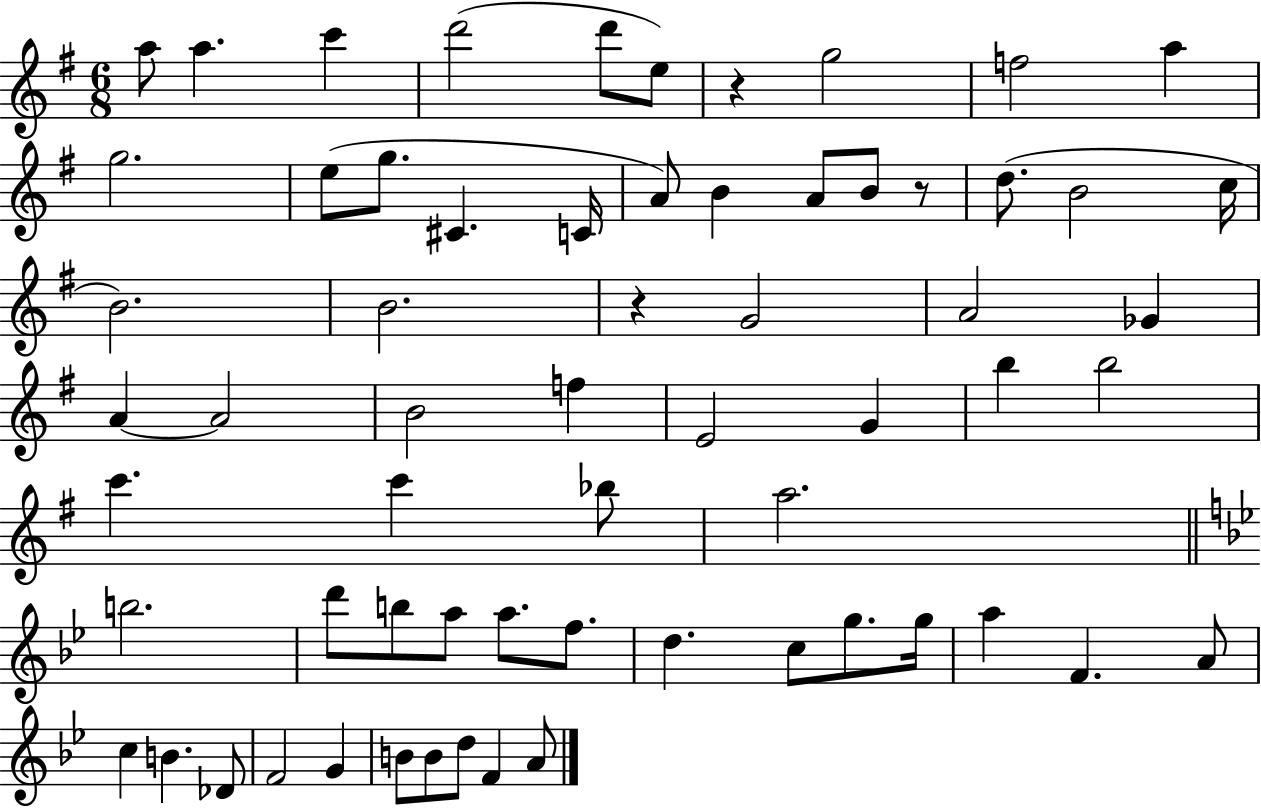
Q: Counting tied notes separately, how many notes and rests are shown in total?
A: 64